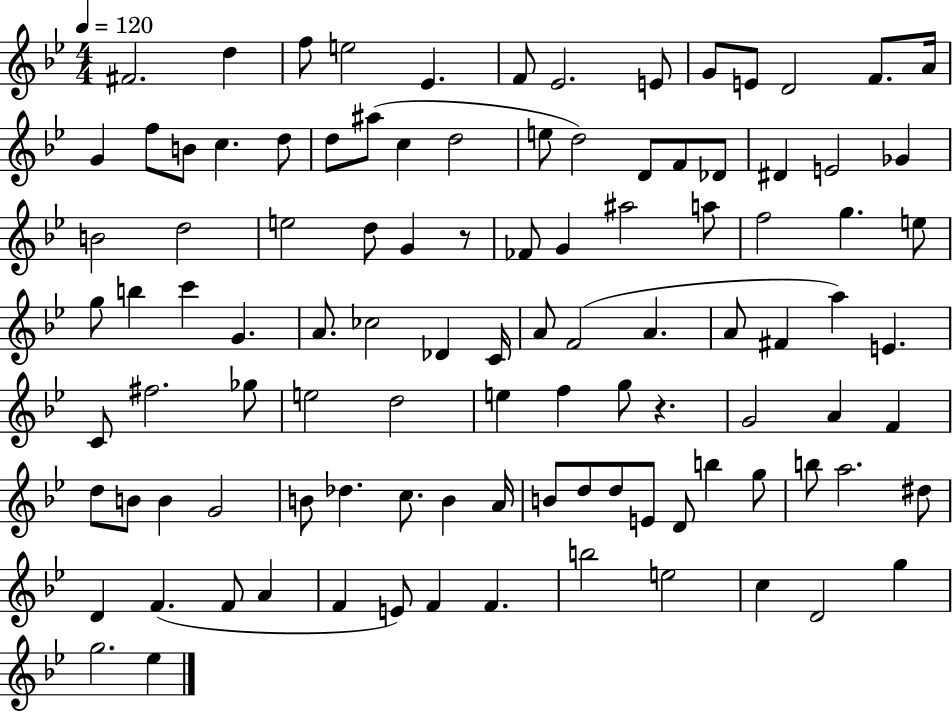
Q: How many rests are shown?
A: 2